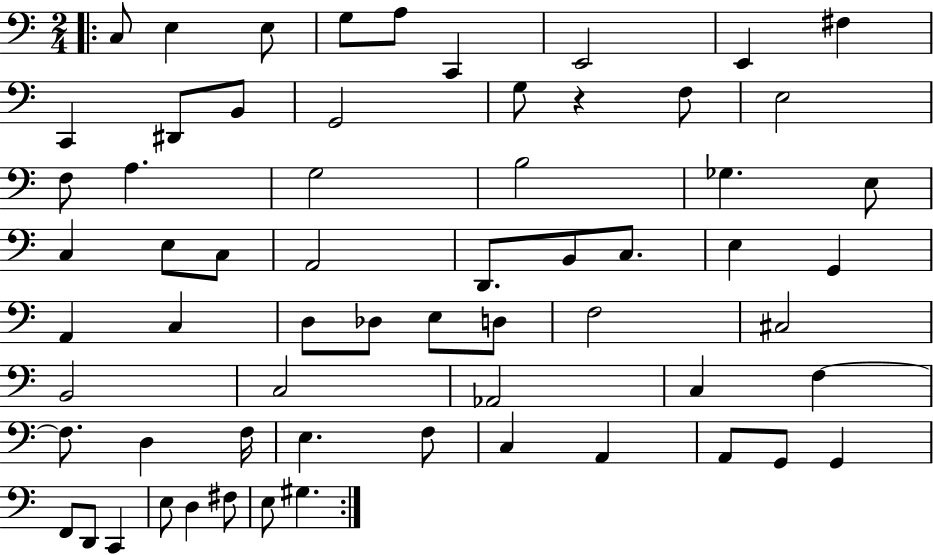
C3/e E3/q E3/e G3/e A3/e C2/q E2/h E2/q F#3/q C2/q D#2/e B2/e G2/h G3/e R/q F3/e E3/h F3/e A3/q. G3/h B3/h Gb3/q. E3/e C3/q E3/e C3/e A2/h D2/e. B2/e C3/e. E3/q G2/q A2/q C3/q D3/e Db3/e E3/e D3/e F3/h C#3/h B2/h C3/h Ab2/h C3/q F3/q F3/e. D3/q F3/s E3/q. F3/e C3/q A2/q A2/e G2/e G2/q F2/e D2/e C2/q E3/e D3/q F#3/e E3/e G#3/q.